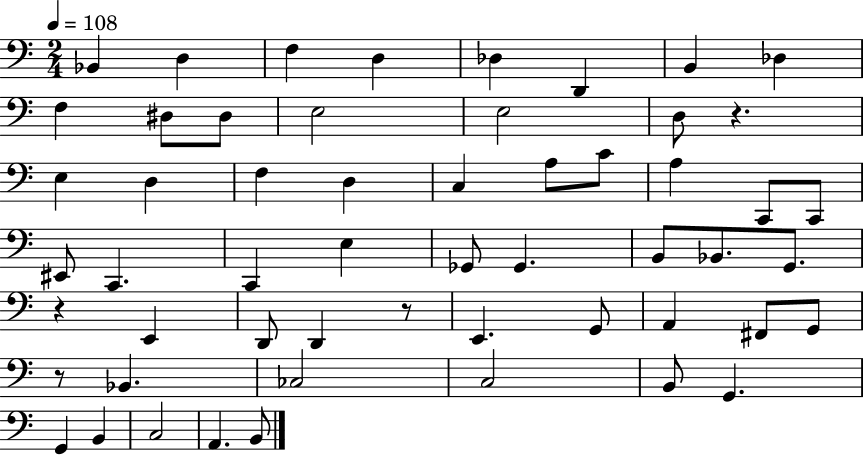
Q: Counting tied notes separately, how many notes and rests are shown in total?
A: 55